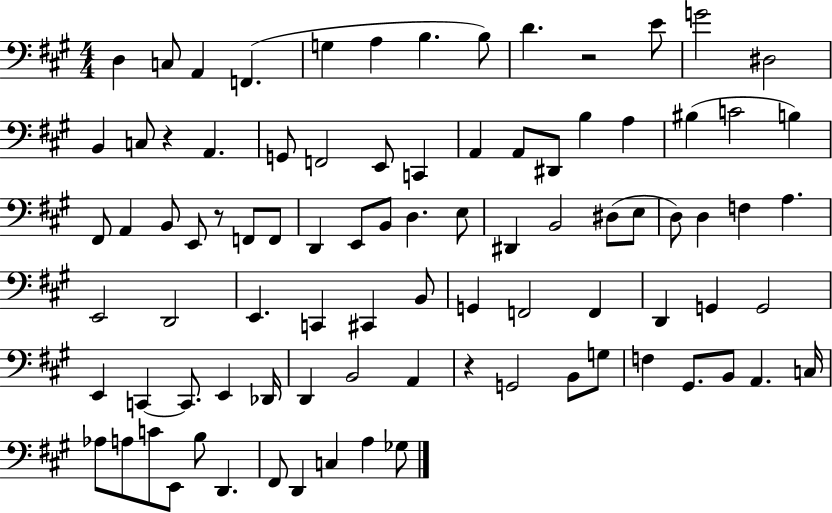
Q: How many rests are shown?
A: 4